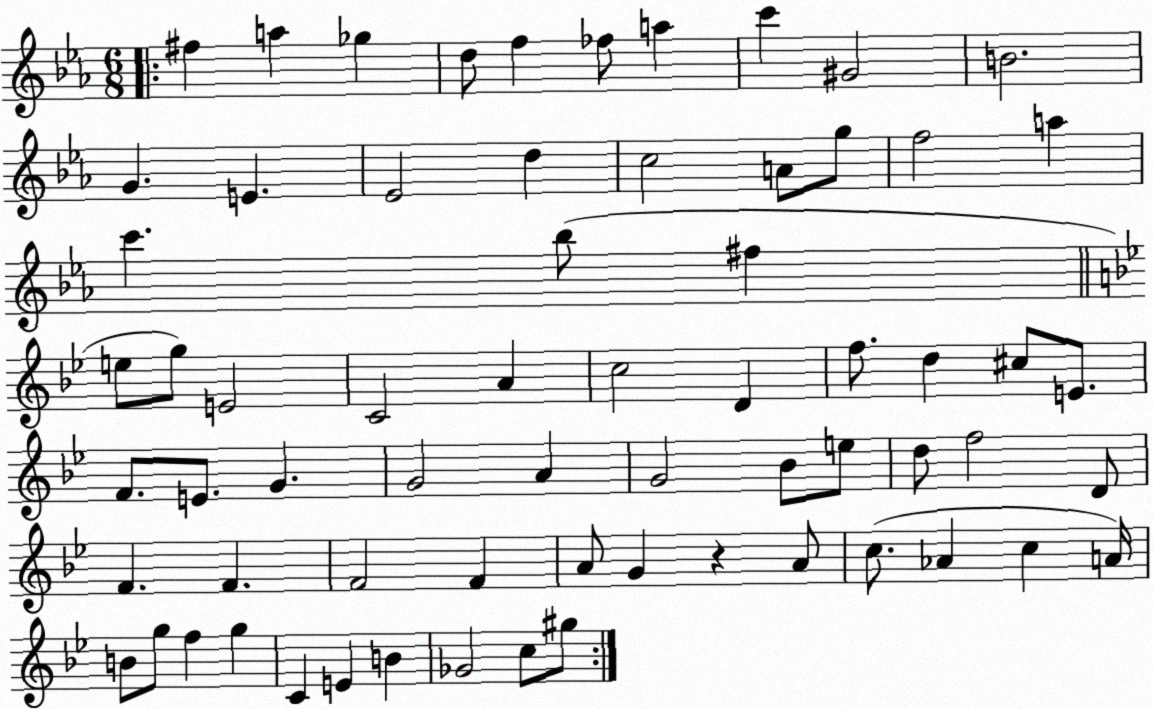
X:1
T:
M:6/8
L:1/8
K:Eb
|: ^f2 =a2 _g2 | d f2 _f =a2 | c'2 ^G4 | =B6 |
G3 =E3 | E4 d2 | c4 =A g | f4 =a2 |
c'3 (b ^f2 ||
K:Bb
=e g) =E4 | C4 A2 | c4 D2 | f3/2 d2 ^c =E3/2 |
F3/2 =E3/2 G3 | G4 A2 | G4 B =e | d f4 D |
F3 F3 | F4 F2 | A G2 z2 A | (c3/2 _A2 c2 =A/2) |
=B g f2 g2 | C2 =E2 =B2 | _G4 c ^g :|